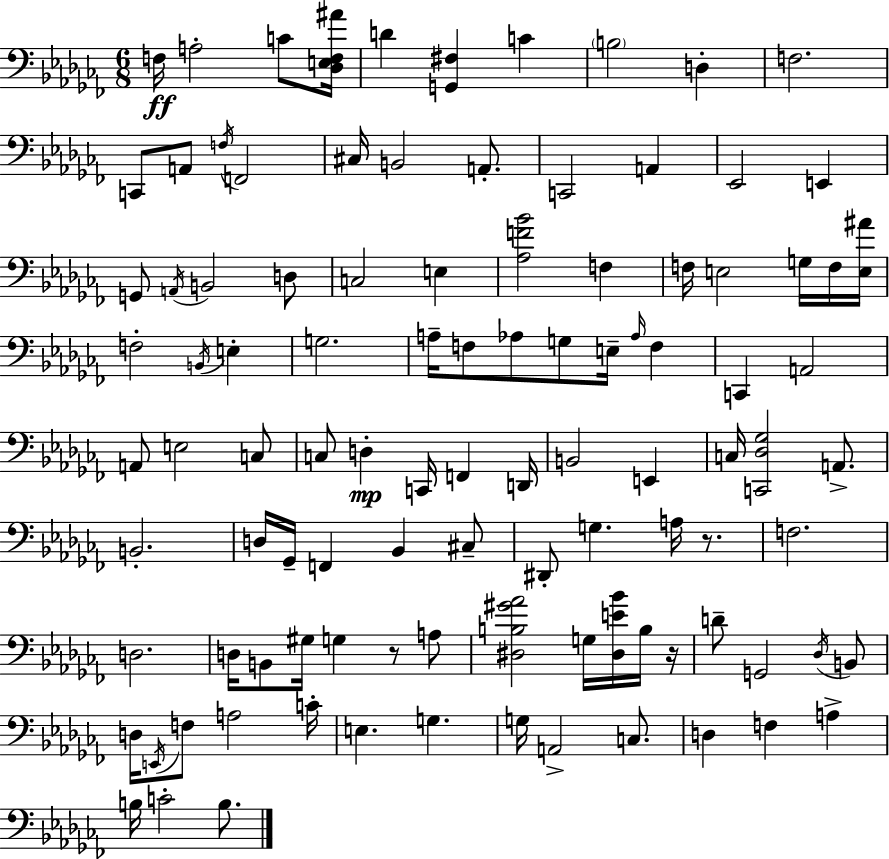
X:1
T:
M:6/8
L:1/8
K:Abm clef=bass
!ff!=F,/2 .=A,4 =C [D,=E,=F,^A]/2 | =D2 [=G,,^F,]2 =C2 | =B,4 .=D,2 | =F,6 |
=C,, =A,, {/=F,/2} =F,,4 | ^C,/2 =B,,4 .=A,,3/2 | =C,,4 =A,,2 | E,,4 =E,,2 |
=G,, {/=A,,/2} =B,,4 =D, | =C,4 =E,2 | [A,=FB]4 =F,2 | =F,/2 =E,4 =G,/2 =F,/2 [=E,^A]/2 |
.=F,4 {/=B,,/2} .=E,2 | =G,6 | !tenuto!=A,/2 =F, _A, =G, !tenuto!=E,/2 {_A,/2} =F,2 | =C,,2 =A,,4 |
=A,, =E,4 =C, | =C, !mp!.=D,2 =C,,/2 =F,,2 =D,,/2 | =B,,4 =E,,2 | =C,/2 [=C,,D,G,]4 !accent!=A,,3/2 |
.=B,,6 | =D,/2 !tenuto!G,,/2 =F,,2 B,,2 !tenuto!^C, | .^D,, =G,3 =A,/2 z3/2 | =F,6 |
=D,6 | =D,/2 =B,, ^G,/2 =G,2 z =A, | [^D,=B,^GA]4 =G,/2 [^D,=E_B]/2 =B,/2 z/2 | !tenuto!=D =G,,4 {/_D,/2} =B,, |
=D,/2 {/=E,,/2} =F, =A,4 .=C/2 | =E,3 =G,3 | =G,/2 !accent!=A,,4 =C,3/2 | =D,2 =F,2 !accent!=A,2 |
=B,/2 .=C4 =B,3/2 |]